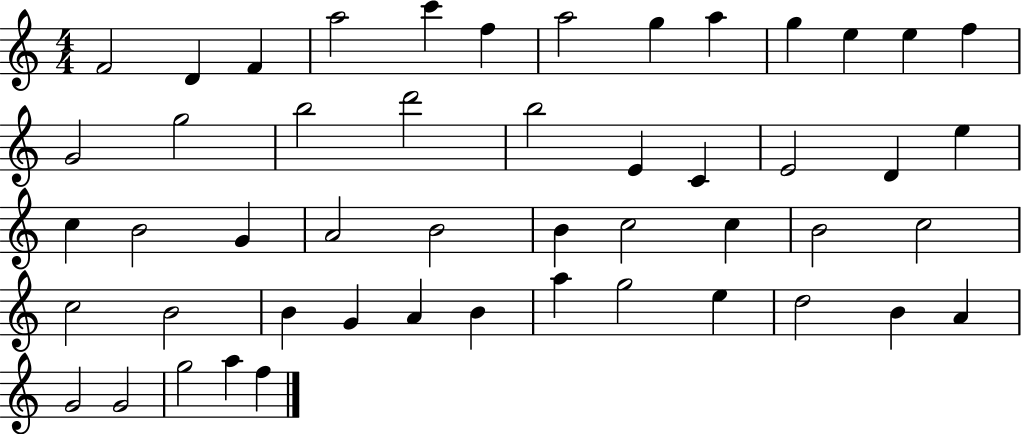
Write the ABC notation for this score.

X:1
T:
M:4/4
L:1/8
K:C
F4 D2 F2 | a4 c'2 f2 | a4 g2 a2 | g2 e2 e2 f2 |
G4 g4 | b4 d'4 | b4 E2 C2 | E4 D2 e2 |
c2 B4 G2 | A4 B4 | B2 c4 c2 | B4 c4 |
c4 B4 | B2 G2 A2 B2 | a2 g4 e2 | d4 B2 A2 |
G4 G4 | g4 a2 f2 |]